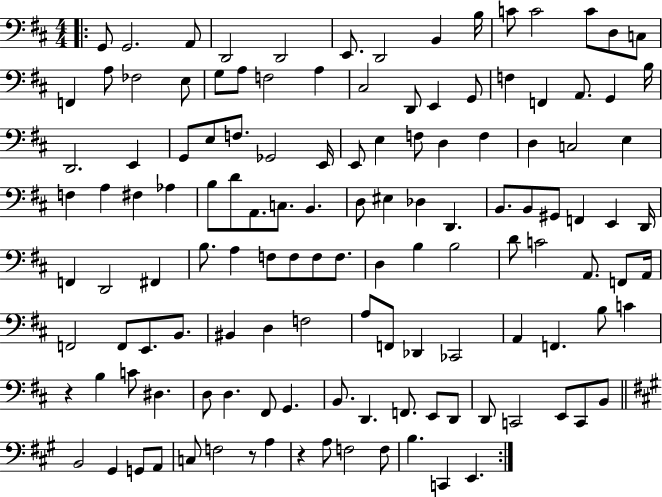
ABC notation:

X:1
T:
M:4/4
L:1/8
K:D clef=bass
|: G,, G,,6 A,, | D,,4 D,,4 | E,,3/2 D,,4 B,,2 B,/2 | =C =C4 =C D, =C, |
=F,,2 A, _F,4 E, | G, A, =F,4 A,2 | C,4 D,, E,,2 G,, | =F,2 =F,,2 A,,3/2 G,,2 B,/2 |
D,,6 E,,2 | G,, E, =F,3/2 _G,,4 E,,/2 | E,, E,2 =F, D,2 =F,2 | D,2 =C,4 E,2 |
=F,2 A,2 ^F,2 _A,2 | B, D A,,3/2 =C,3/2 B,,3 | D, ^E,2 _D,2 =D,,3 | B,,3/2 B,, ^G,, =F,,2 E,,2 D,,/2 |
=F,,2 D,,4 ^F,,2 | B,3/2 A,2 =F, =F, =F, =F,3/2 | D,2 B,2 B,4 | D =C4 A,,3/2 =F,, A,,/2 |
=F,,4 =F,, E,,3/2 B,,3/2 | ^B,,2 D,2 =F,4 | A, =F,, _D,,2 _C,,4 | A,,2 =F,,3 B, =C2 |
z2 B,2 =C ^D,3 | D, D,3 F,, G,,3 | B,,3/2 D,,3 =F,,3/2 E,, D,, | D,, =C,,4 E,, =C,, B,, ||
K:A clef=bass
B,,4 G,,2 =G,, A,, | =C, =F,4 z A,2 | z2 A, =F,4 =F, | B,3 =C,,2 E,,3 :|